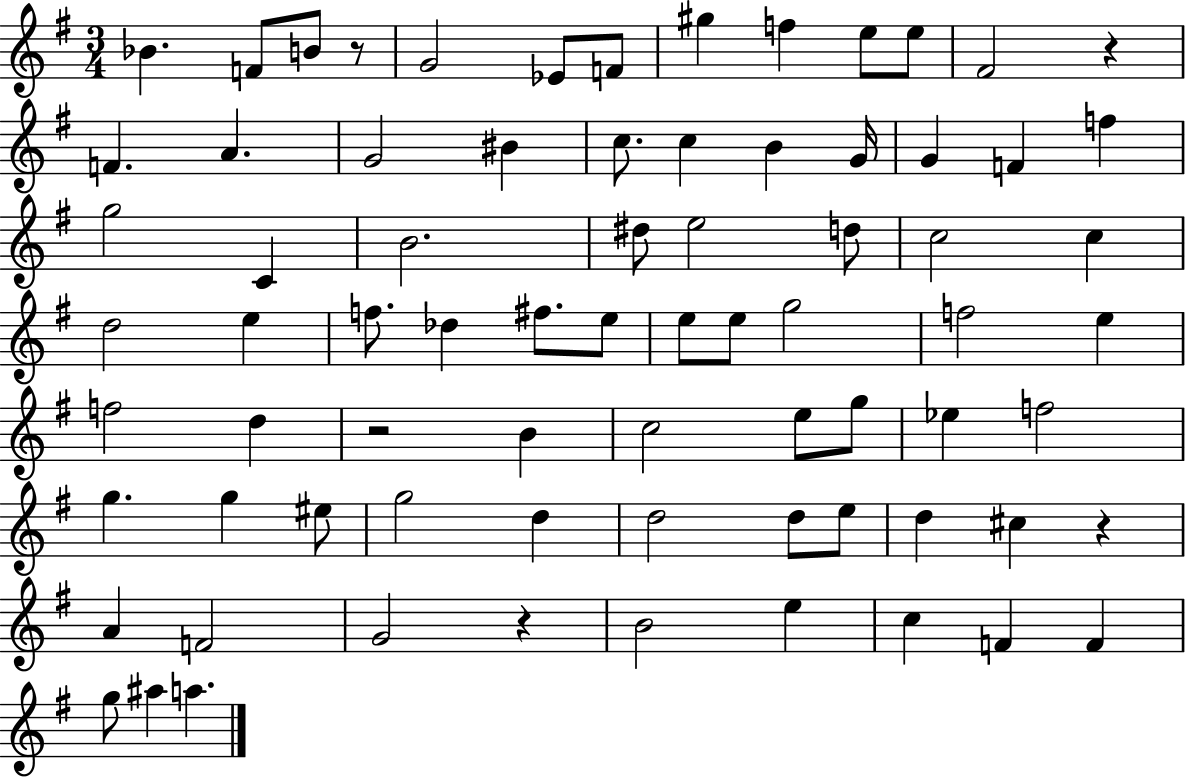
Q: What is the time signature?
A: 3/4